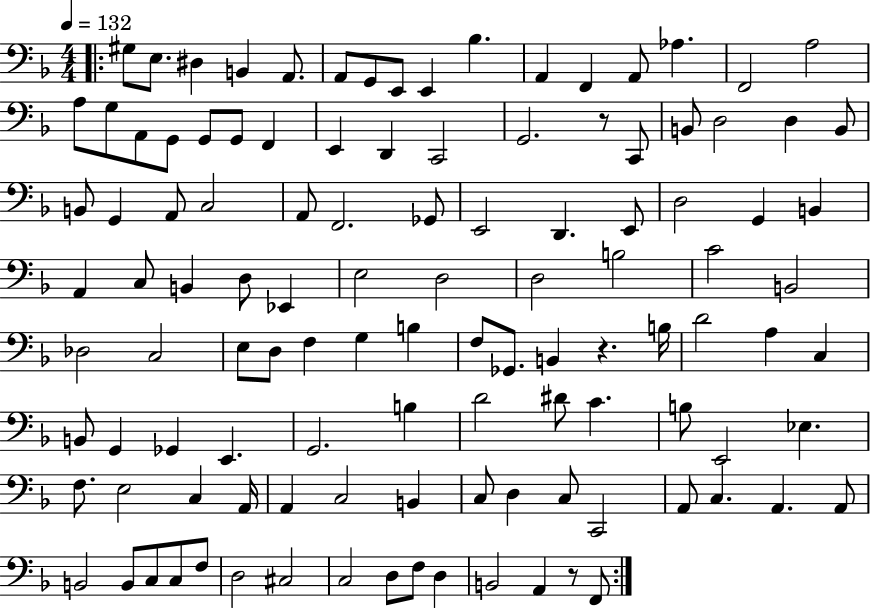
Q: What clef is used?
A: bass